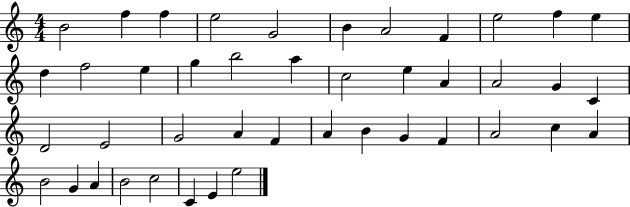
{
  \clef treble
  \numericTimeSignature
  \time 4/4
  \key c \major
  b'2 f''4 f''4 | e''2 g'2 | b'4 a'2 f'4 | e''2 f''4 e''4 | \break d''4 f''2 e''4 | g''4 b''2 a''4 | c''2 e''4 a'4 | a'2 g'4 c'4 | \break d'2 e'2 | g'2 a'4 f'4 | a'4 b'4 g'4 f'4 | a'2 c''4 a'4 | \break b'2 g'4 a'4 | b'2 c''2 | c'4 e'4 e''2 | \bar "|."
}